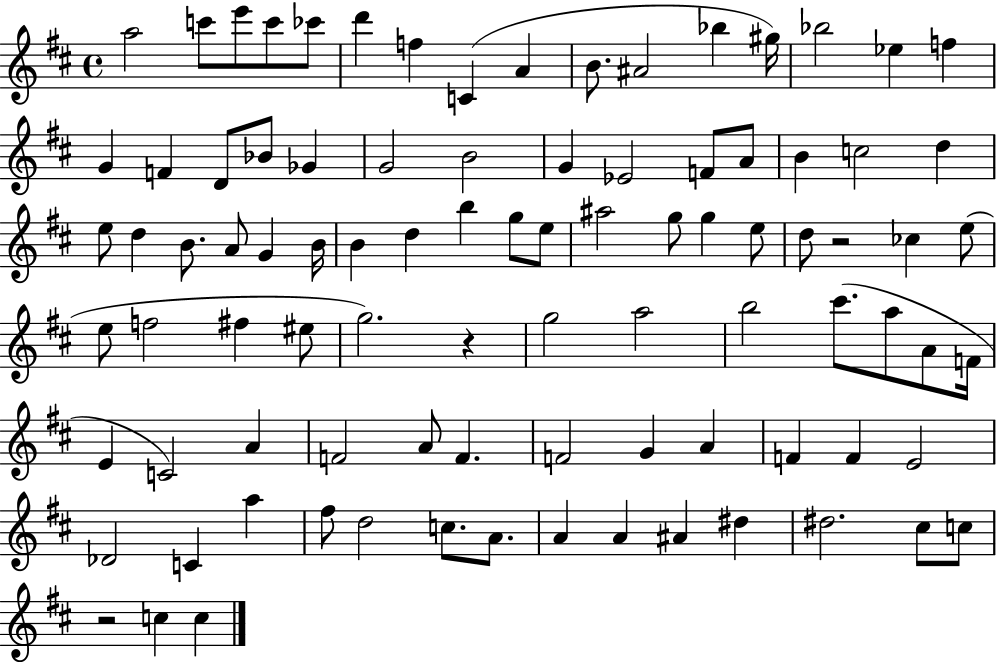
A5/h C6/e E6/e C6/e Cb6/e D6/q F5/q C4/q A4/q B4/e. A#4/h Bb5/q G#5/s Bb5/h Eb5/q F5/q G4/q F4/q D4/e Bb4/e Gb4/q G4/h B4/h G4/q Eb4/h F4/e A4/e B4/q C5/h D5/q E5/e D5/q B4/e. A4/e G4/q B4/s B4/q D5/q B5/q G5/e E5/e A#5/h G5/e G5/q E5/e D5/e R/h Cb5/q E5/e E5/e F5/h F#5/q E#5/e G5/h. R/q G5/h A5/h B5/h C#6/e. A5/e A4/e F4/s E4/q C4/h A4/q F4/h A4/e F4/q. F4/h G4/q A4/q F4/q F4/q E4/h Db4/h C4/q A5/q F#5/e D5/h C5/e. A4/e. A4/q A4/q A#4/q D#5/q D#5/h. C#5/e C5/e R/h C5/q C5/q